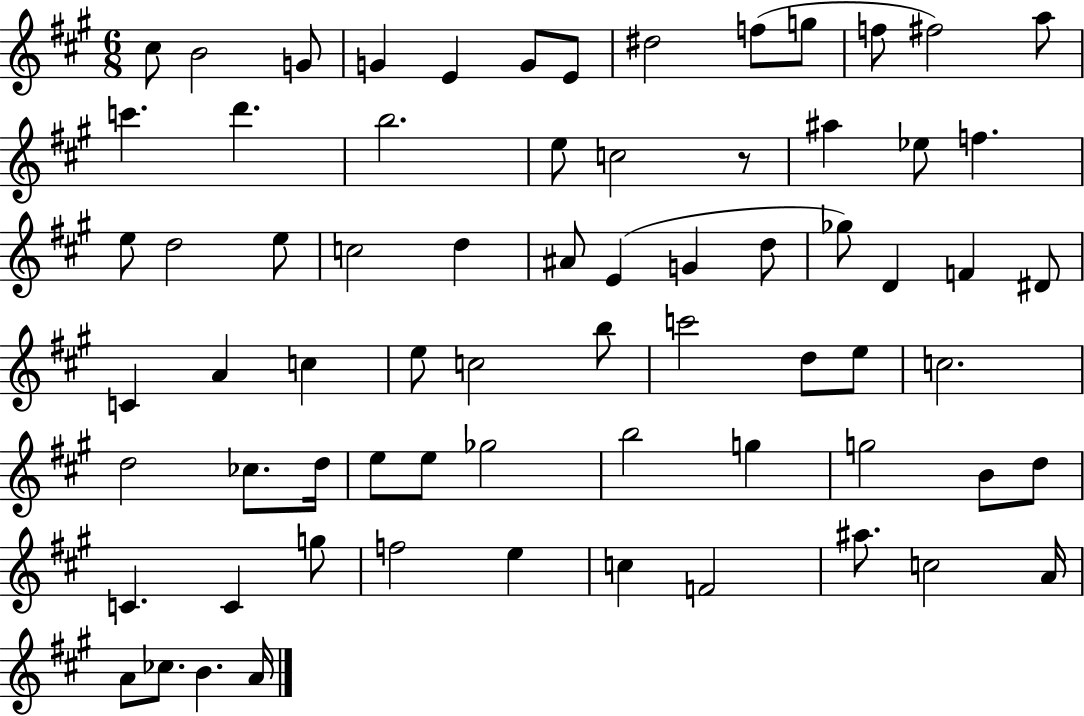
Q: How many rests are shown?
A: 1